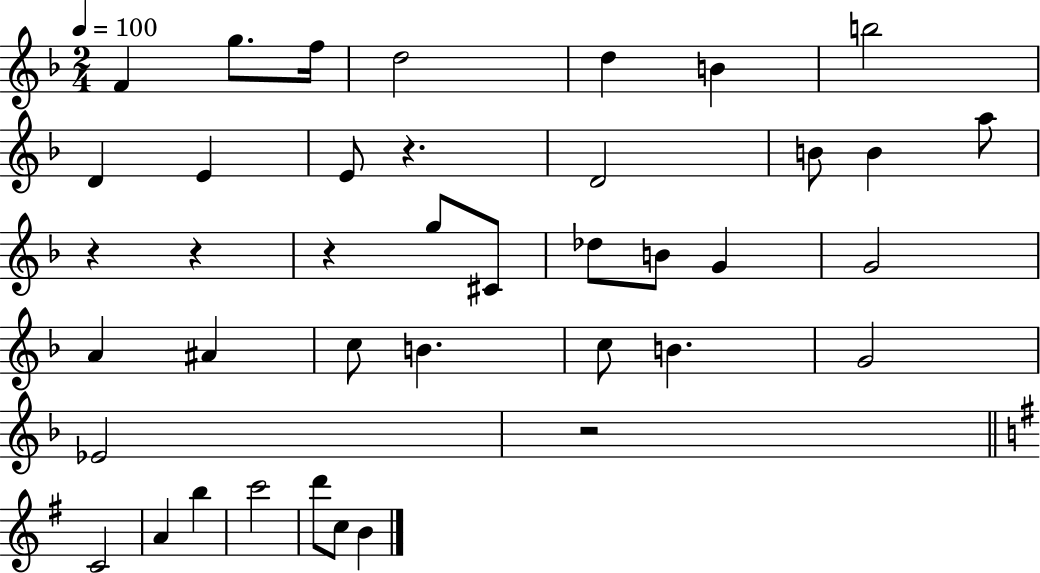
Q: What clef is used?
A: treble